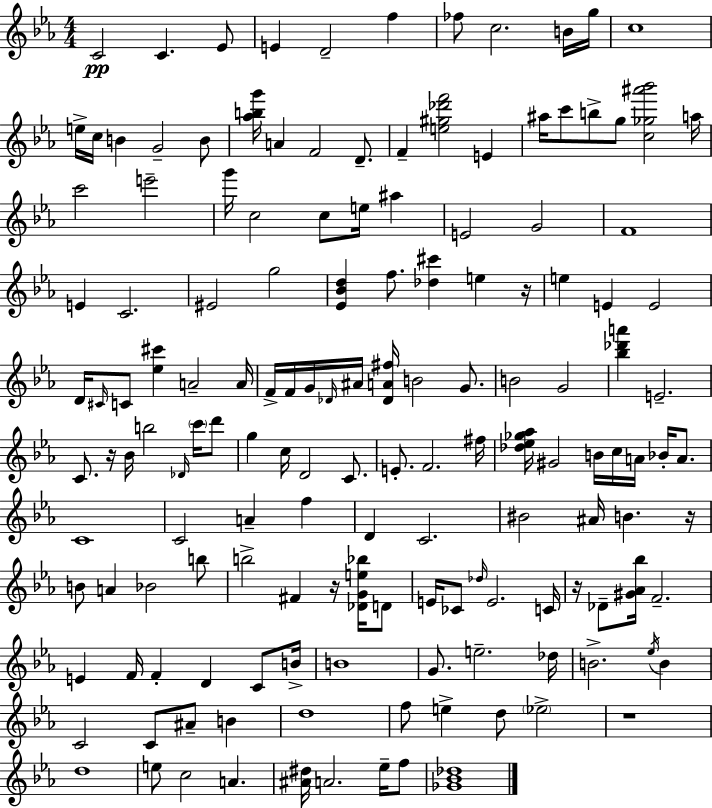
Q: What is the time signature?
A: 4/4